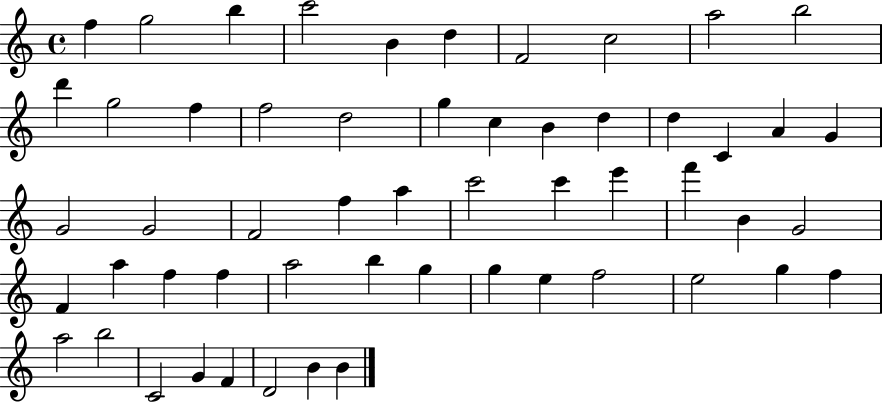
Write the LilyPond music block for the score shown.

{
  \clef treble
  \time 4/4
  \defaultTimeSignature
  \key c \major
  f''4 g''2 b''4 | c'''2 b'4 d''4 | f'2 c''2 | a''2 b''2 | \break d'''4 g''2 f''4 | f''2 d''2 | g''4 c''4 b'4 d''4 | d''4 c'4 a'4 g'4 | \break g'2 g'2 | f'2 f''4 a''4 | c'''2 c'''4 e'''4 | f'''4 b'4 g'2 | \break f'4 a''4 f''4 f''4 | a''2 b''4 g''4 | g''4 e''4 f''2 | e''2 g''4 f''4 | \break a''2 b''2 | c'2 g'4 f'4 | d'2 b'4 b'4 | \bar "|."
}